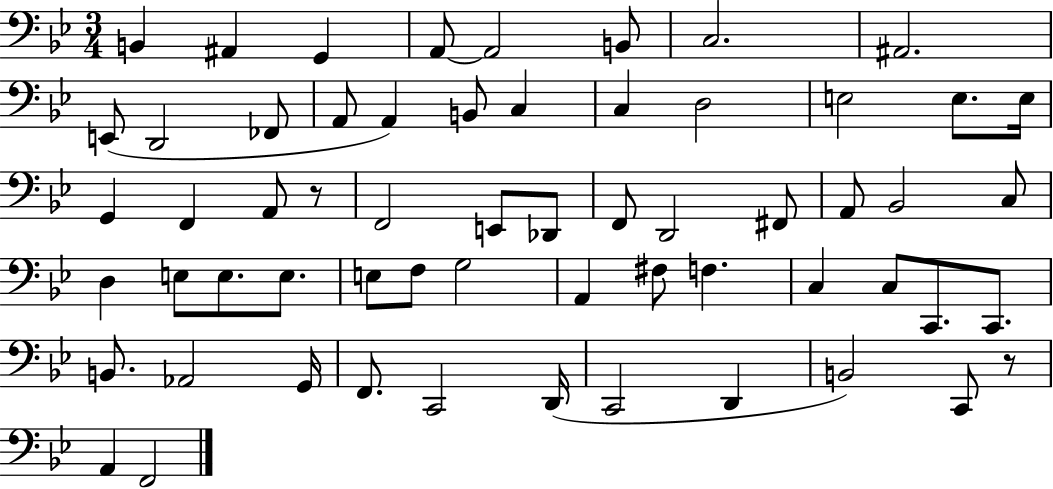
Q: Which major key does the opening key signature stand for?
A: Bb major